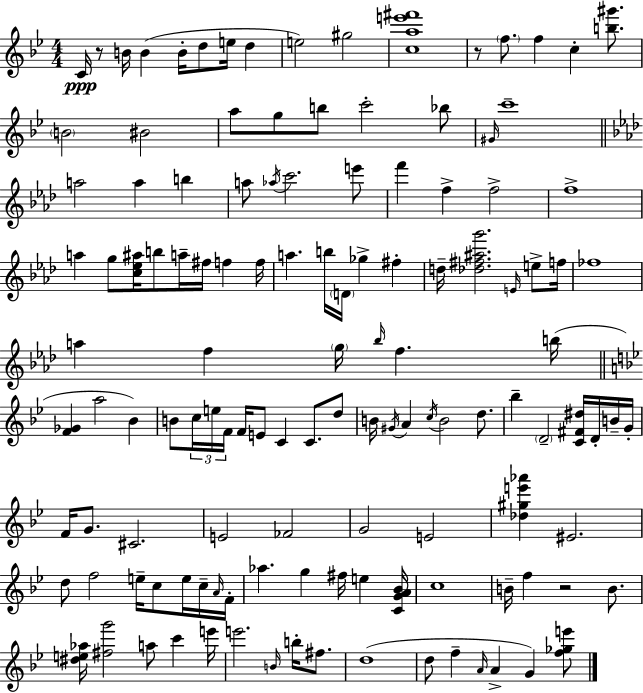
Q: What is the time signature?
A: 4/4